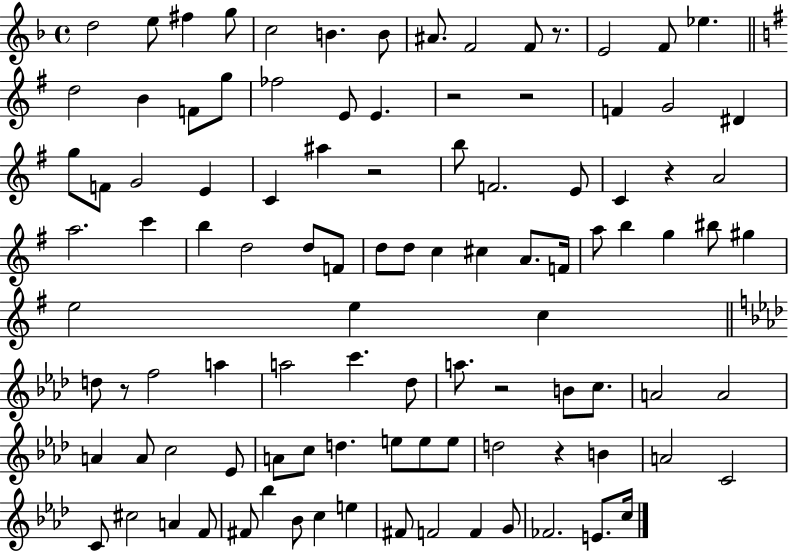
D5/h E5/e F#5/q G5/e C5/h B4/q. B4/e A#4/e. F4/h F4/e R/e. E4/h F4/e Eb5/q. D5/h B4/q F4/e G5/e Fb5/h E4/e E4/q. R/h R/h F4/q G4/h D#4/q G5/e F4/e G4/h E4/q C4/q A#5/q R/h B5/e F4/h. E4/e C4/q R/q A4/h A5/h. C6/q B5/q D5/h D5/e F4/e D5/e D5/e C5/q C#5/q A4/e. F4/s A5/e B5/q G5/q B#5/e G#5/q E5/h E5/q C5/q D5/e R/e F5/h A5/q A5/h C6/q. Db5/e A5/e. R/h B4/e C5/e. A4/h A4/h A4/q A4/e C5/h Eb4/e A4/e C5/e D5/q. E5/e E5/e E5/e D5/h R/q B4/q A4/h C4/h C4/e C#5/h A4/q F4/e F#4/e Bb5/q Bb4/e C5/q E5/q F#4/e F4/h F4/q G4/e Fb4/h. E4/e. C5/s